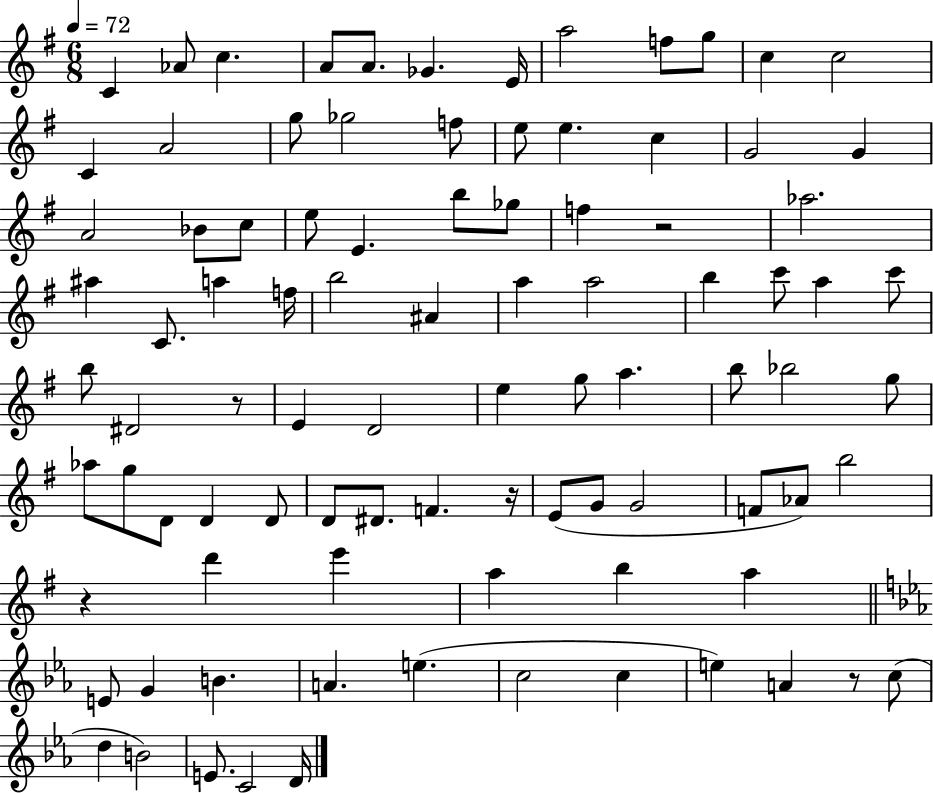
{
  \clef treble
  \numericTimeSignature
  \time 6/8
  \key g \major
  \tempo 4 = 72
  c'4 aes'8 c''4. | a'8 a'8. ges'4. e'16 | a''2 f''8 g''8 | c''4 c''2 | \break c'4 a'2 | g''8 ges''2 f''8 | e''8 e''4. c''4 | g'2 g'4 | \break a'2 bes'8 c''8 | e''8 e'4. b''8 ges''8 | f''4 r2 | aes''2. | \break ais''4 c'8. a''4 f''16 | b''2 ais'4 | a''4 a''2 | b''4 c'''8 a''4 c'''8 | \break b''8 dis'2 r8 | e'4 d'2 | e''4 g''8 a''4. | b''8 bes''2 g''8 | \break aes''8 g''8 d'8 d'4 d'8 | d'8 dis'8. f'4. r16 | e'8( g'8 g'2 | f'8 aes'8) b''2 | \break r4 d'''4 e'''4 | a''4 b''4 a''4 | \bar "||" \break \key ees \major e'8 g'4 b'4. | a'4. e''4.( | c''2 c''4 | e''4) a'4 r8 c''8( | \break d''4 b'2) | e'8. c'2 d'16 | \bar "|."
}